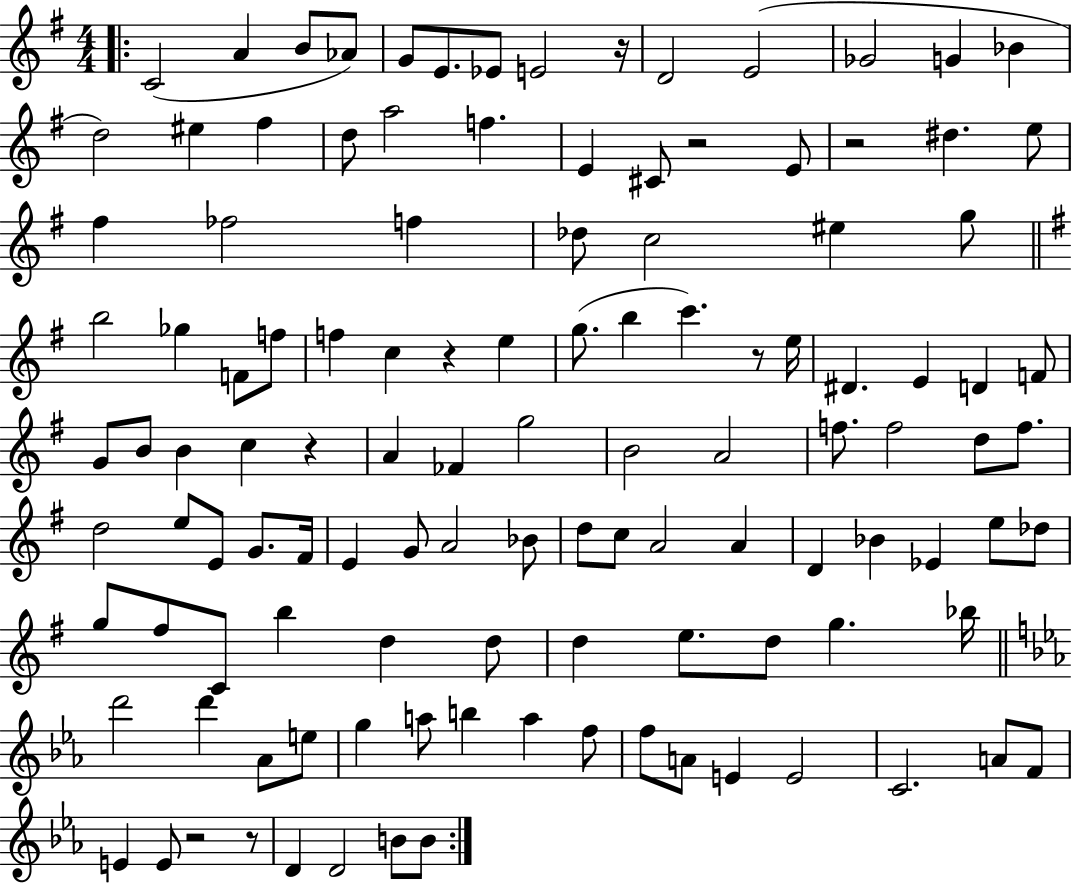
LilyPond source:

{
  \clef treble
  \numericTimeSignature
  \time 4/4
  \key g \major
  \repeat volta 2 { \bar ".|:" c'2( a'4 b'8 aes'8) | g'8 e'8. ees'8 e'2 r16 | d'2 e'2( | ges'2 g'4 bes'4 | \break d''2) eis''4 fis''4 | d''8 a''2 f''4. | e'4 cis'8 r2 e'8 | r2 dis''4. e''8 | \break fis''4 fes''2 f''4 | des''8 c''2 eis''4 g''8 | \bar "||" \break \key g \major b''2 ges''4 f'8 f''8 | f''4 c''4 r4 e''4 | g''8.( b''4 c'''4.) r8 e''16 | dis'4. e'4 d'4 f'8 | \break g'8 b'8 b'4 c''4 r4 | a'4 fes'4 g''2 | b'2 a'2 | f''8. f''2 d''8 f''8. | \break d''2 e''8 e'8 g'8. fis'16 | e'4 g'8 a'2 bes'8 | d''8 c''8 a'2 a'4 | d'4 bes'4 ees'4 e''8 des''8 | \break g''8 fis''8 c'8 b''4 d''4 d''8 | d''4 e''8. d''8 g''4. bes''16 | \bar "||" \break \key ees \major d'''2 d'''4 aes'8 e''8 | g''4 a''8 b''4 a''4 f''8 | f''8 a'8 e'4 e'2 | c'2. a'8 f'8 | \break e'4 e'8 r2 r8 | d'4 d'2 b'8 b'8 | }
}